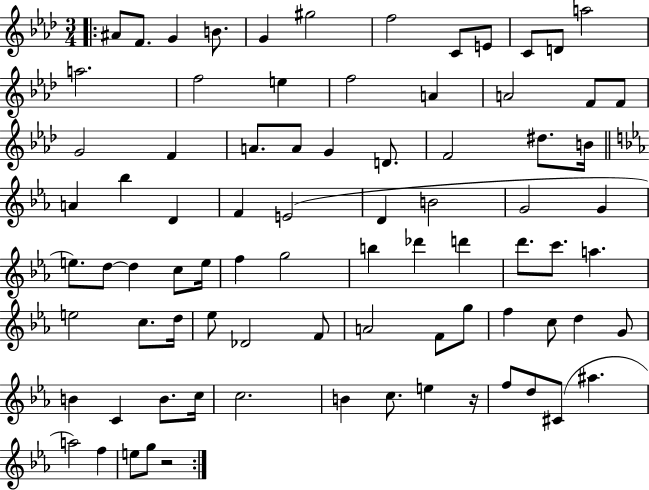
{
  \clef treble
  \numericTimeSignature
  \time 3/4
  \key aes \major
  \repeat volta 2 { \bar ".|:" ais'8 f'8. g'4 b'8. | g'4 gis''2 | f''2 c'8 e'8 | c'8 d'8 a''2 | \break a''2. | f''2 e''4 | f''2 a'4 | a'2 f'8 f'8 | \break g'2 f'4 | a'8. a'8 g'4 d'8. | f'2 dis''8. b'16 | \bar "||" \break \key c \minor a'4 bes''4 d'4 | f'4 e'2( | d'4 b'2 | g'2 g'4 | \break e''8.) d''8~ d''4 c''8 e''16 | f''4 g''2 | b''4 des'''4 d'''4 | d'''8. c'''8. a''4. | \break e''2 c''8. d''16 | ees''8 des'2 f'8 | a'2 f'8 g''8 | f''4 c''8 d''4 g'8 | \break b'4 c'4 b'8. c''16 | c''2. | b'4 c''8. e''4 r16 | f''8 d''8 cis'8( ais''4. | \break a''2) f''4 | e''8 g''8 r2 | }
}